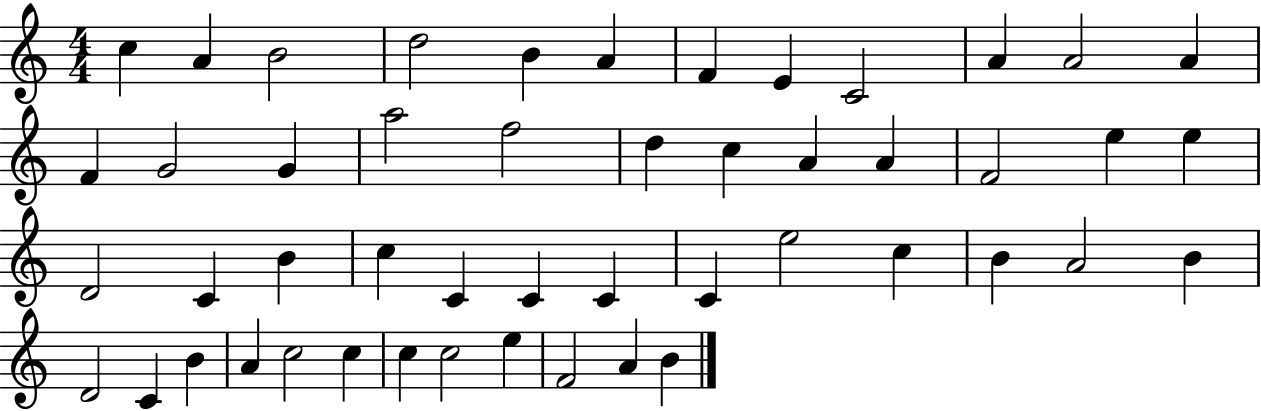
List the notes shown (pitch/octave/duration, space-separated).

C5/q A4/q B4/h D5/h B4/q A4/q F4/q E4/q C4/h A4/q A4/h A4/q F4/q G4/h G4/q A5/h F5/h D5/q C5/q A4/q A4/q F4/h E5/q E5/q D4/h C4/q B4/q C5/q C4/q C4/q C4/q C4/q E5/h C5/q B4/q A4/h B4/q D4/h C4/q B4/q A4/q C5/h C5/q C5/q C5/h E5/q F4/h A4/q B4/q